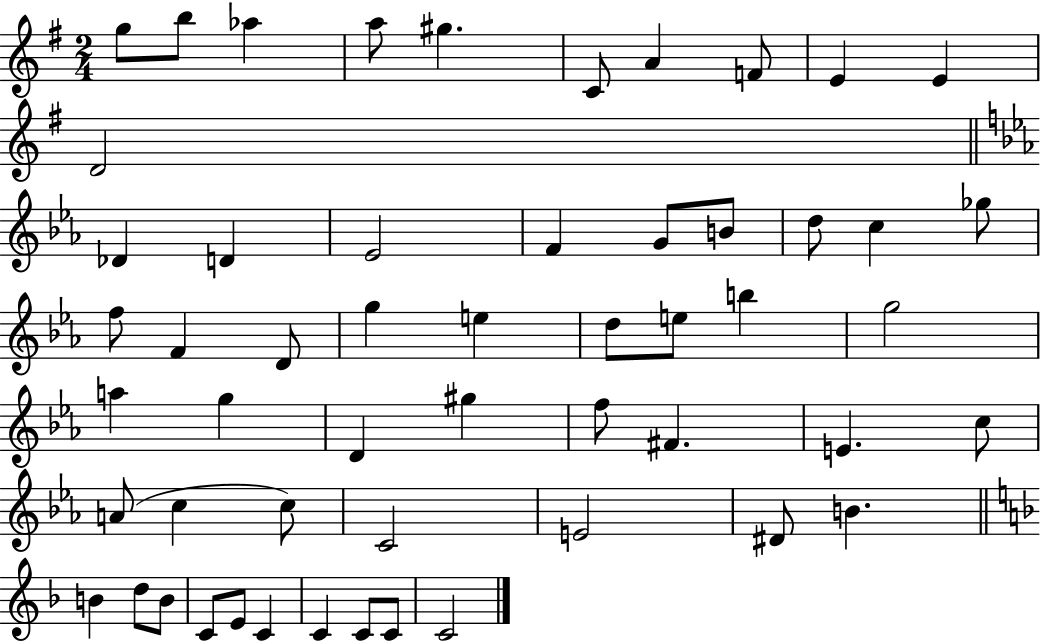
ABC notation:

X:1
T:
M:2/4
L:1/8
K:G
g b _a2 | a ^g3 | C A2 =F | E2 E2 |
D4 ||
K:Eb
_D2 =D2 | E4 | F2 G =B | d c2 _g |
f F2 D | g2 =e2 | d =e =b2 | g4 |
=a2 g2 | D2 ^g2 | f ^F3 | =E3 c |
(=A c2 c) | C4 | =E4 | ^D =B3 ||
K:F
=B2 d =B | C E C2 | C2 C C | C4 |]